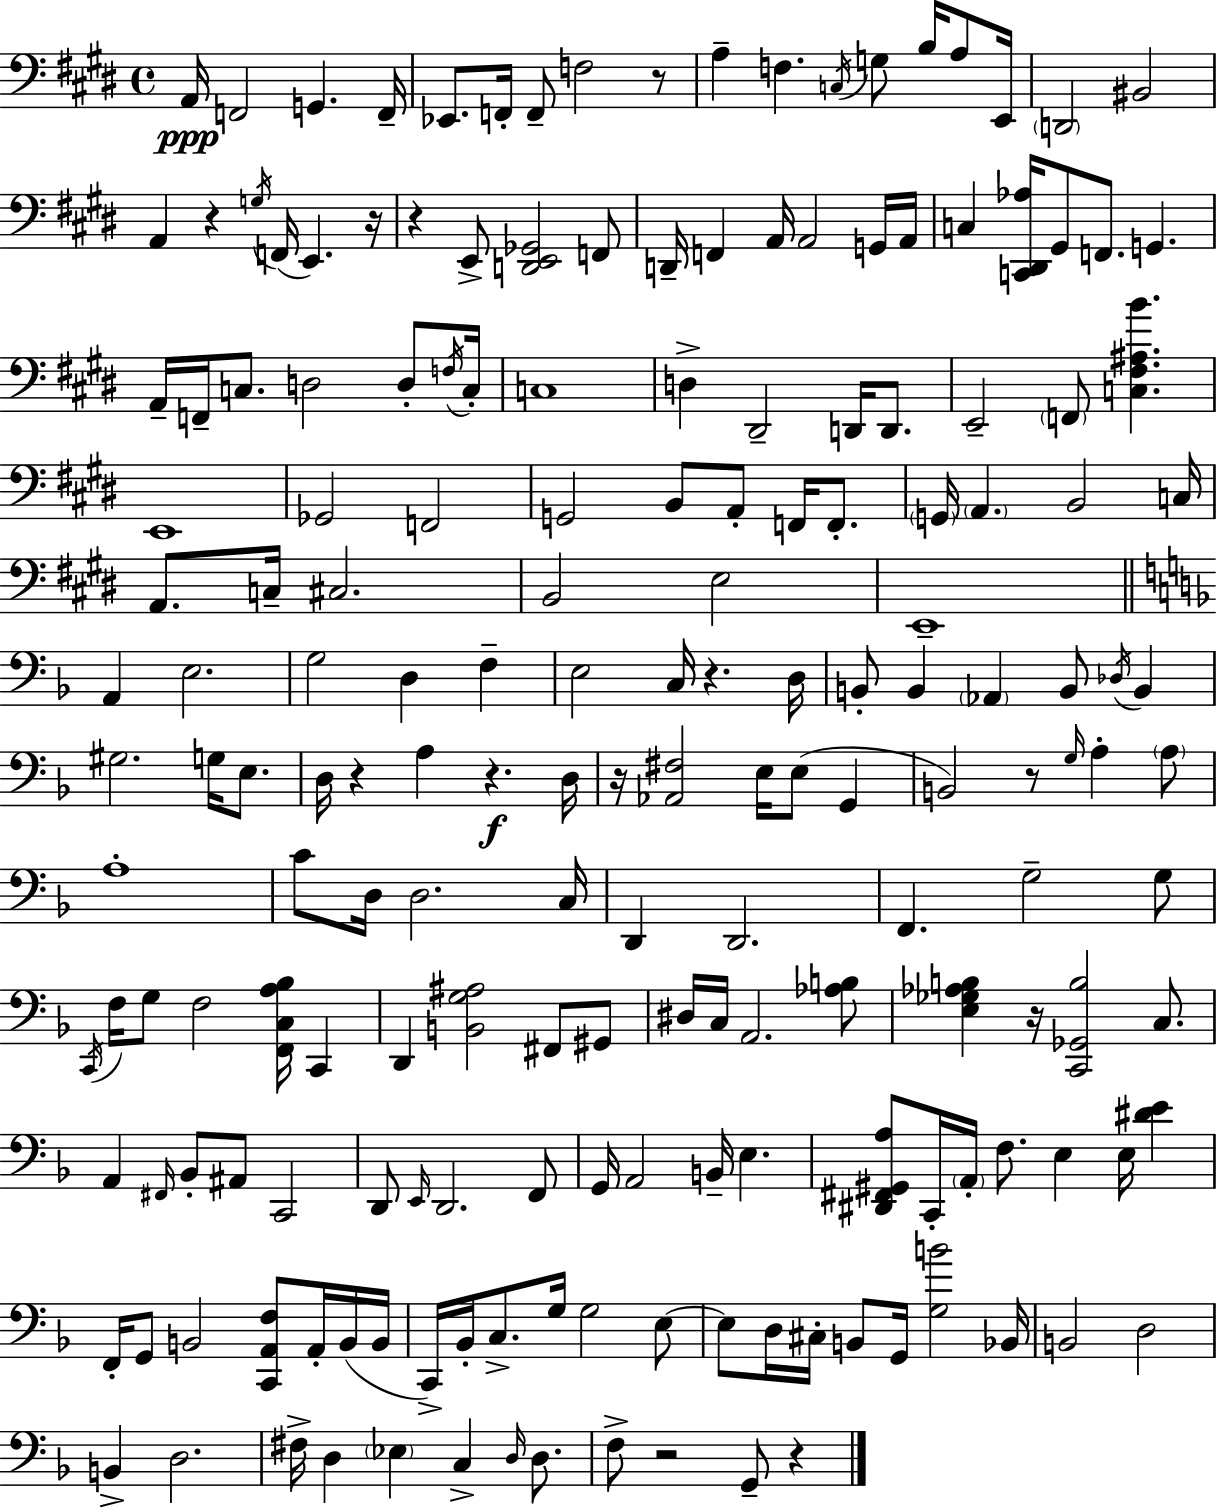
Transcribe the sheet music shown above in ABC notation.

X:1
T:
M:C
L:1/8
K:E clef=bass
!ppp!A,,/2 =F,,4 =G,,3 !tenuto!=F,,/2 | _E,,3/2 .=F,,/2 !tenuto!=F,, =F,4 z | !tenuto!A,2 =F,3 {/=C,/2} =G, B,/2 A, E,,/2 | =D,,4 ^B,,4 |
A,,2 z2 {/=G,/2} (=F,,/2 E,,3) z/2 | z2 !accent!E,, [=D,,E,,_G,,]4 =F,, | !tenuto!=D,,/2 =F,,2 A,,/2 A,,4 =G,,/2 A,,/2 | =C,2 [=C,,D,,_A,]/2 G,, =F,,3/2 =G,,3 |
!tenuto!A,,/2 !tenuto!=F,,/2 =C,3/2 =D,4 .=D, {/=F,/2} .=C,/2 | =C,8 | !accent!=D,2 !tenuto!^D,,4 =D,,/2 =D,,3/2 | !tenuto!E,,4 =F,, [=C,^F,^A,B]3 |
E,,8 | _G,,4 =F,,4 | =G,,4 B,, .A,, =F,,/2 .=F,,3/2 | =G,,/2 A,,3 B,,4 =C,/2 |
A,,3/2 !tenuto!=C,/2 ^C,6 | B,,4 E,4 | !tenuto!E,,8 ||
K:F clef=bass
A,,2 E,6 | G,4 D,2 !tenuto!F,2 | E,4 C,/2 z3 D,/2 | .=B,, =B,,2 _A,,2 =B,, {/_D,/2} =B,,2 |
^G,6 =G,/2 E,3/2 | D,/2 z2 A,2 !f!z3 D,/2 | z/2 [_A,,^F,]4 E,/2 (E, G,,2 | =B,,4) z {G,/2} .A,2 A, |
.A,8 | C D,/2 D,6 C,/2 | D,,2 D,,6 | F,,3 !tenuto!G,4 G, |
{/C,,/2} F,/2 G, F,4 [F,,C,A,B,]/2 C,,2 | D,,2 [=B,,G,^A,]4 ^F,, ^G,, | ^D,/2 C,/2 A,,6 [_A,=B,] | [E,_G,_A,=B,]2 z/2 [C,,_G,,=B,]4 C,3/2 |
A,,2 {^F,,/2} .B,, ^A,, C,,4 | D,, {E,,/2} D,,6 F,, | G,,/2 A,,4 !tenuto!=B,,/2 E,3 | [^D,,^F,,^G,,A,] .C,,/2 .A,,/2 =F,3/2 E,2 E,/2 [^DE]2 |
.F,,/2 G,, =B,,4 [C,,A,,F,] .A,,/2 (=B,,/2 =B,,/2 | !accent!C,,/2) .B,,/2 !accent!C,3/2 G,/2 G,4 E,- | E, D,/2 .^C,/2 =B,, G,,/2 [G,=B]4 _B,,/2 | =B,,4 D,4 |
!accent!=B,,2 D,6 | !accent!^F,/2 D,2 _E,2 !accent!C,2 {D,/2} D,3/2 | !accent!F, z4 !tenuto!G,, z2 |]